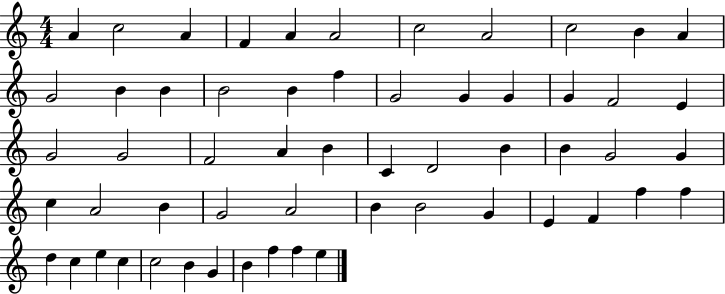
A4/q C5/h A4/q F4/q A4/q A4/h C5/h A4/h C5/h B4/q A4/q G4/h B4/q B4/q B4/h B4/q F5/q G4/h G4/q G4/q G4/q F4/h E4/q G4/h G4/h F4/h A4/q B4/q C4/q D4/h B4/q B4/q G4/h G4/q C5/q A4/h B4/q G4/h A4/h B4/q B4/h G4/q E4/q F4/q F5/q F5/q D5/q C5/q E5/q C5/q C5/h B4/q G4/q B4/q F5/q F5/q E5/q